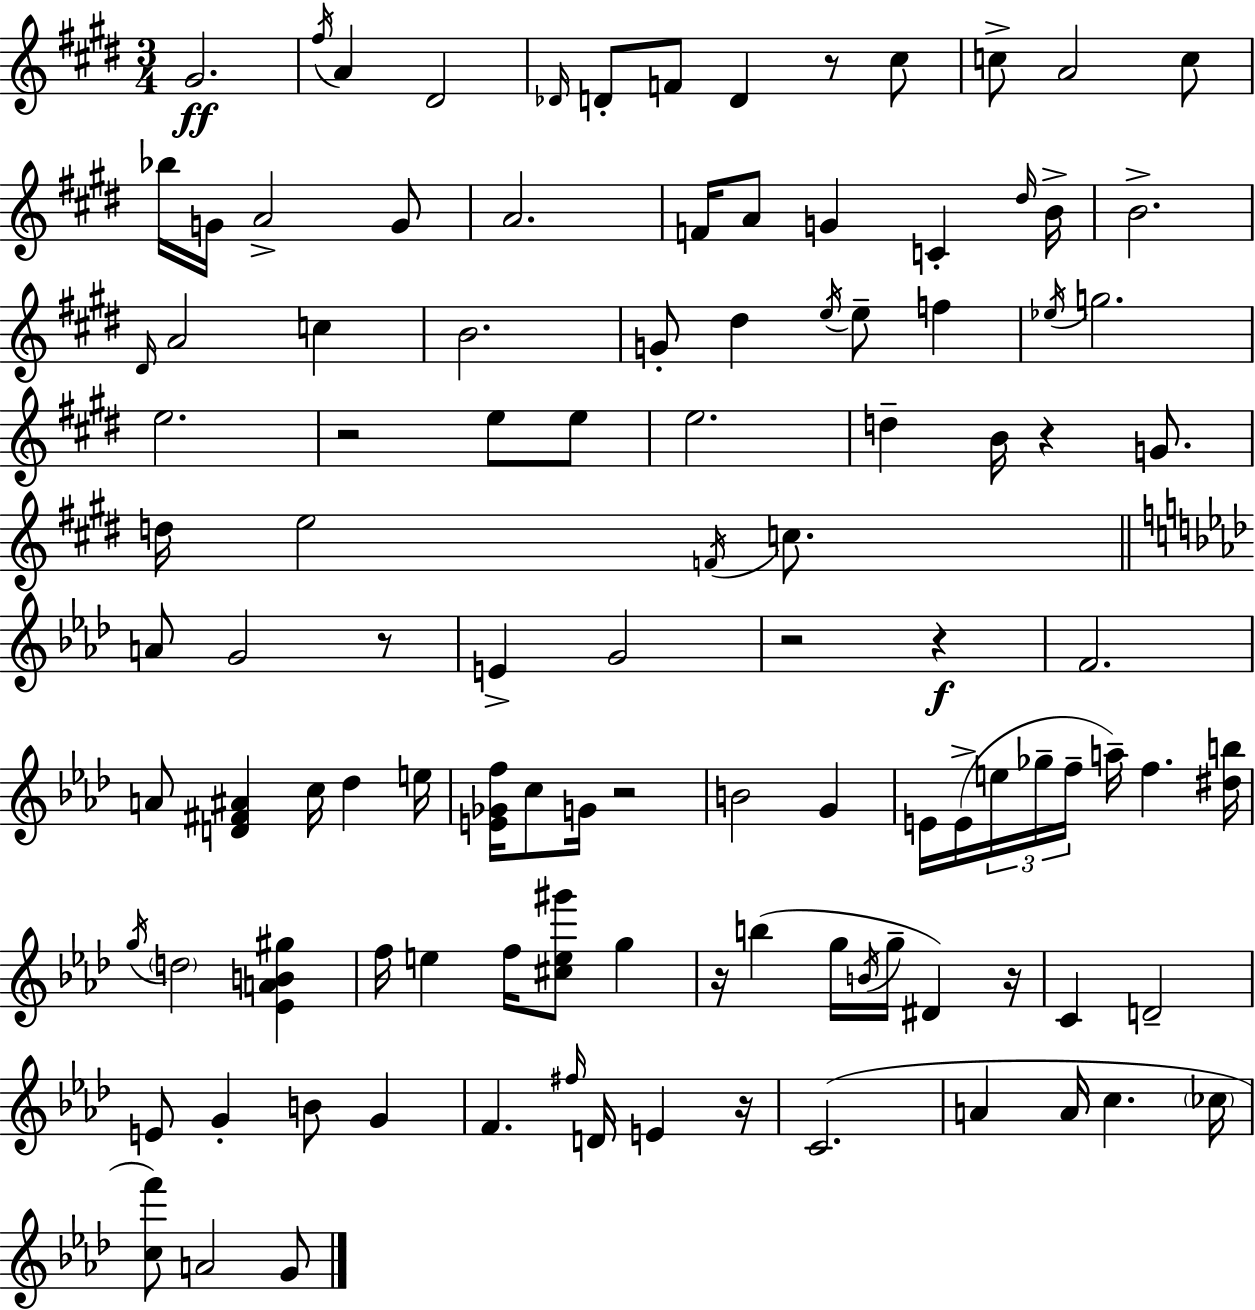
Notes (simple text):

G#4/h. {F#5/s} A4/q D#4/h {Db4/s} D4/e F4/e D4/q R/e C#5/e C5/e A4/h C5/e Bb5/s G4/s A4/h G4/e A4/h. F4/s A4/e G4/q C4/q {D#5/s} B4/s B4/h. {D#4/s} A4/h C5/q B4/h. G4/e D#5/q {E5/s} E5/e F5/q {Eb5/s} G5/h. E5/h. R/h E5/e E5/e E5/h. D5/q B4/s R/q G4/e. D5/s E5/h {F4/s} C5/e. A4/e G4/h R/e E4/q G4/h R/h R/q F4/h. A4/e [D4,F#4,A#4]/q C5/s Db5/q E5/s [E4,Gb4,F5]/s C5/e G4/s R/h B4/h G4/q E4/s E4/s 3(E5/s Gb5/s F5/s) A5/s F5/q. [D#5,B5]/s {G5/s} D5/h [Eb4,A4,B4,G#5]/q F5/s E5/q F5/s [C#5,E5,G#6]/e G5/q R/s B5/q G5/s {B4/s} G5/s D#4/q R/s C4/q D4/h E4/e G4/q B4/e G4/q F4/q. {F#5/s} D4/s E4/q R/s C4/h. A4/q A4/s C5/q. Cb5/s [C5,F6]/e A4/h G4/e